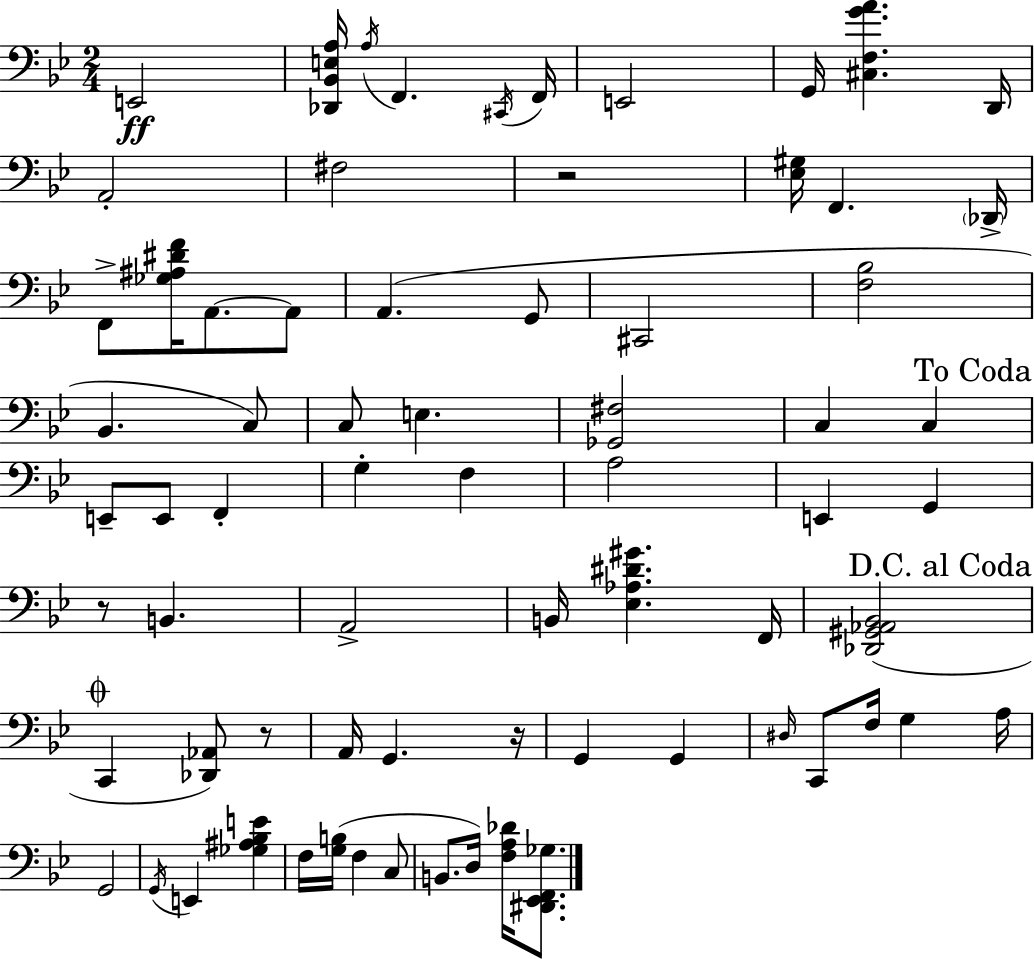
E2/h [Db2,Bb2,E3,A3]/s {A3/s} F2/q. {C#2/s} F2/s E2/h G2/s [C#3,F3,G4,A4]/q. D2/s A2/h F#3/h R/h [Eb3,G#3]/s F2/q. Db2/s F2/e [Gb3,A#3,D#4,F4]/s A2/e. A2/e A2/q. G2/e C#2/h [F3,Bb3]/h Bb2/q. C3/e C3/e E3/q. [Gb2,F#3]/h C3/q C3/q E2/e E2/e F2/q G3/q F3/q A3/h E2/q G2/q R/e B2/q. A2/h B2/s [Eb3,Ab3,D#4,G#4]/q. F2/s [Db2,G#2,Ab2,Bb2]/h C2/q [Db2,Ab2]/e R/e A2/s G2/q. R/s G2/q G2/q {D#3/s} C2/e F3/s G3/q A3/s G2/h {G2/s} E2/q [Gb3,A#3,Bb3,E4]/q F3/s [G3,B3]/s F3/q C3/e B2/e. D3/s [F3,A3,Db4]/s [D#2,Eb2,F2,Gb3]/e.